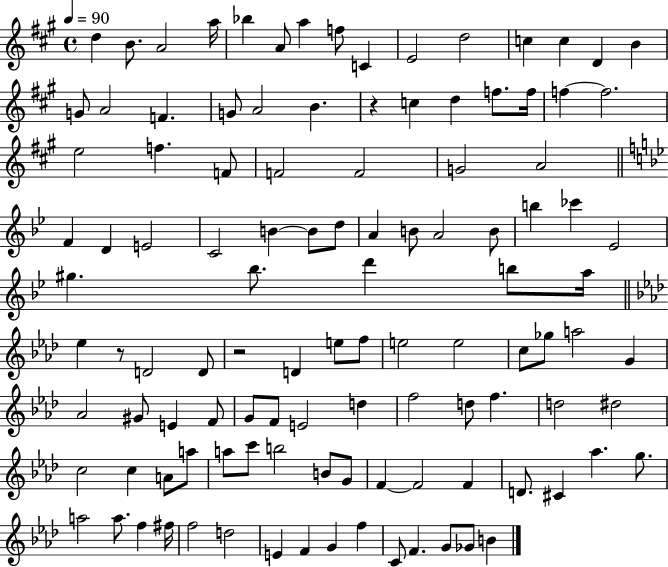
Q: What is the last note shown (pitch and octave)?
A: B4